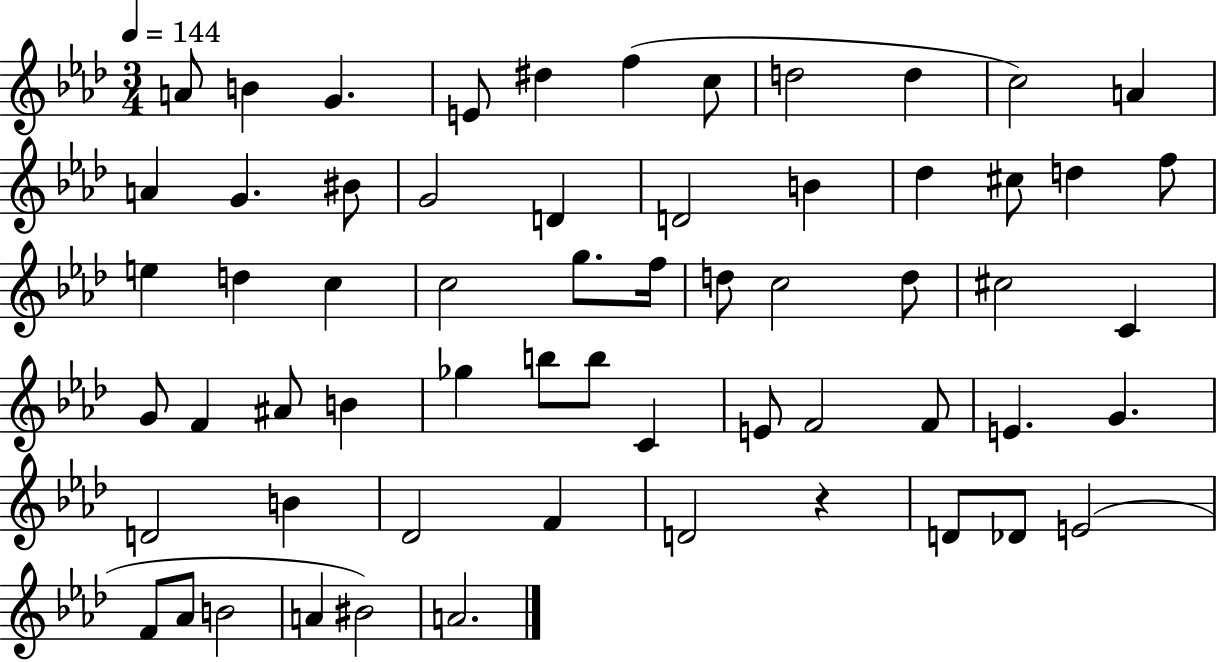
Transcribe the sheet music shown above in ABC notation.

X:1
T:
M:3/4
L:1/8
Q:1/4=144
K:Ab
=A =B2 G3 | =E ^d2 (f2 c | =d4 =d2 | c4) =A2 |
=A2 G3 ^B | G4 =D2 | =D4 =B2 | d2 ^c =d2 f |
=e2 =d2 c2 | c4 g3/2 f/2 | =d c4 =d | ^c4 =C2 |
G F2 ^A =B2 | _g2 =b =b C2 | =E F4 F | =E3 G3 |
=D4 =B2 | D4 F2 | =D4 z2 | =D _D (=E4 |
F A =B4 | =A2 ^B4) | =A6 |]